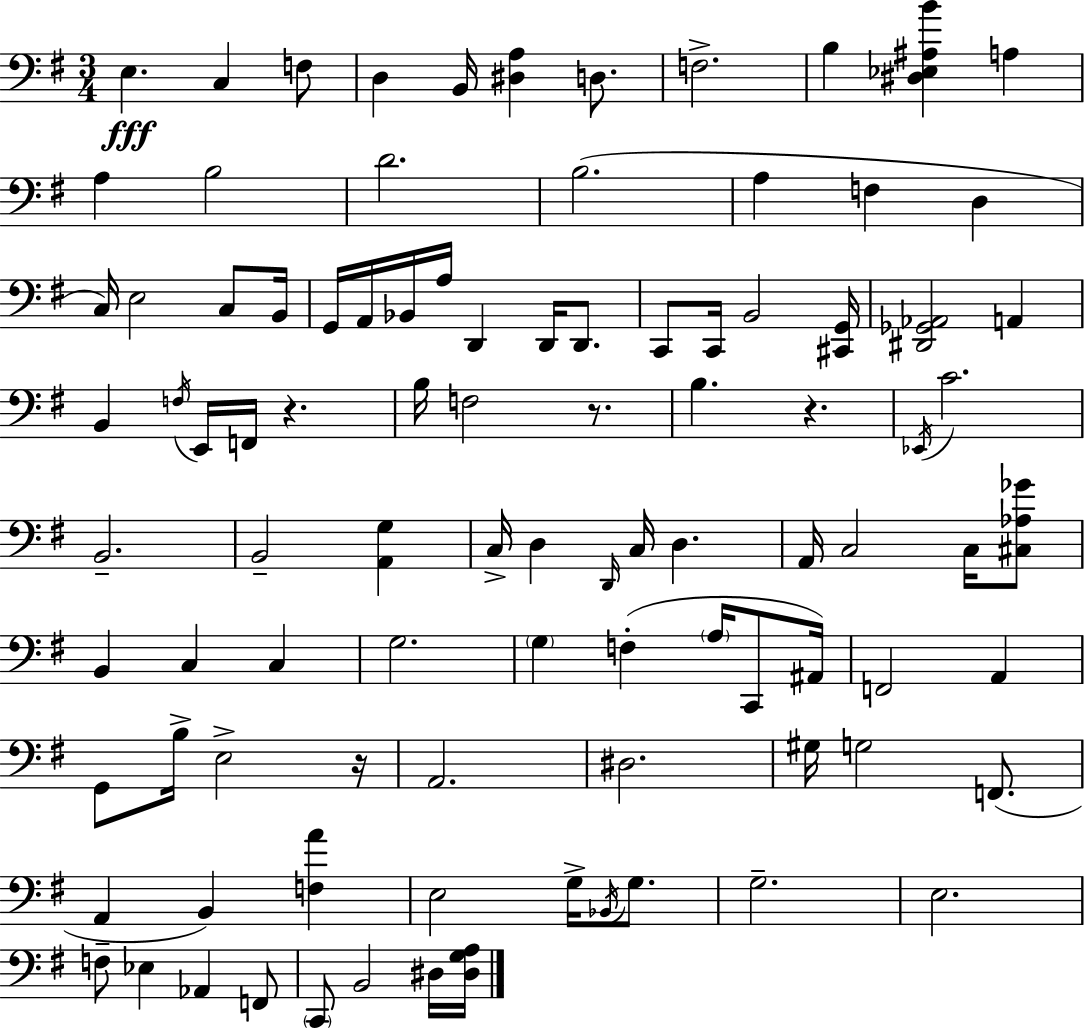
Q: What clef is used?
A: bass